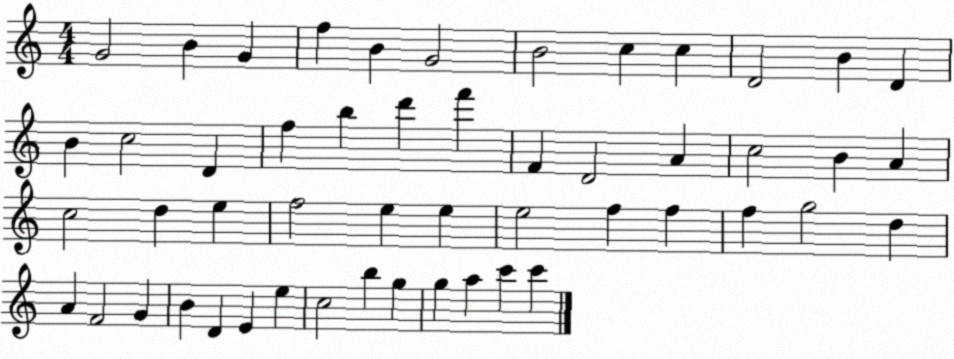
X:1
T:
M:4/4
L:1/8
K:C
G4 B2 G2 | f2 B2 G4 | B4 c2 c2 | D4 B2 D2 |
B2 c4 D2 | f2 b2 d'2 f'2 | F2 D4 A2 | c4 B2 A2 |
c4 d2 e2 | f4 e2 e2 | e4 f2 f2 | f2 g4 d2 |
A2 F4 G2 | B2 D2 E2 e2 | c4 b2 g2 | g2 a2 c'2 c'2 |]